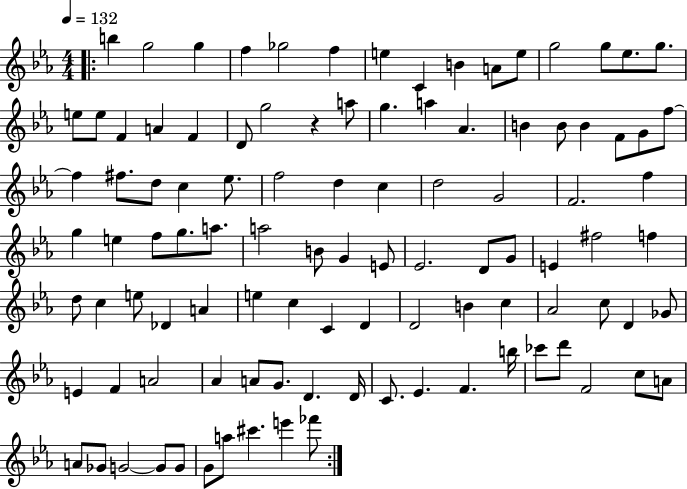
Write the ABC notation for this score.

X:1
T:
M:4/4
L:1/8
Q:1/4=132
K:Eb
|: =b2 g4 g2 | f2 _g4 f2 | =e2 C2 =B2 =A =e | g4 g e3/2 g3/2 |
=e =e F2 =A2 F2 | D g4 z2 =a | g3 =a2 _A3 | =B2 =B =B2 F G f- |
f2 ^f3/2 d c2 e3/2 | f4 d2 c2 | d4 G4 | F6 f2 |
g2 =e2 f g3/2 =a3/2 | =a4 =B G2 =E | E6 D G | =E2 ^f4 =f2 |
d c2 =e _D2 =A2 | =e2 c2 C2 D2 | D4 =B2 c2 | A4 c D2 _G |
=E2 F2 =A4 | A2 =A G3/2 D3 D/2 | C3/2 E3 F3 =b/2 | _c' d' F4 =c =A |
=A _G =G4- =G =G | G =a ^c'3 =e'2 _f' :|